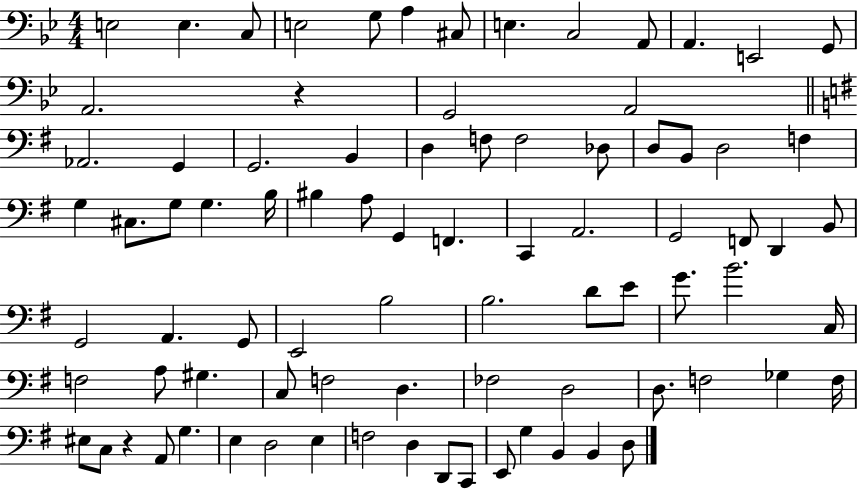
E3/h E3/q. C3/e E3/h G3/e A3/q C#3/e E3/q. C3/h A2/e A2/q. E2/h G2/e A2/h. R/q G2/h A2/h Ab2/h. G2/q G2/h. B2/q D3/q F3/e F3/h Db3/e D3/e B2/e D3/h F3/q G3/q C#3/e. G3/e G3/q. B3/s B#3/q A3/e G2/q F2/q. C2/q A2/h. G2/h F2/e D2/q B2/e G2/h A2/q. G2/e E2/h B3/h B3/h. D4/e E4/e G4/e. B4/h. C3/s F3/h A3/e G#3/q. C3/e F3/h D3/q. Fb3/h D3/h D3/e. F3/h Gb3/q F3/s E#3/e C3/e R/q A2/e G3/q. E3/q D3/h E3/q F3/h D3/q D2/e C2/e E2/e G3/q B2/q B2/q D3/e